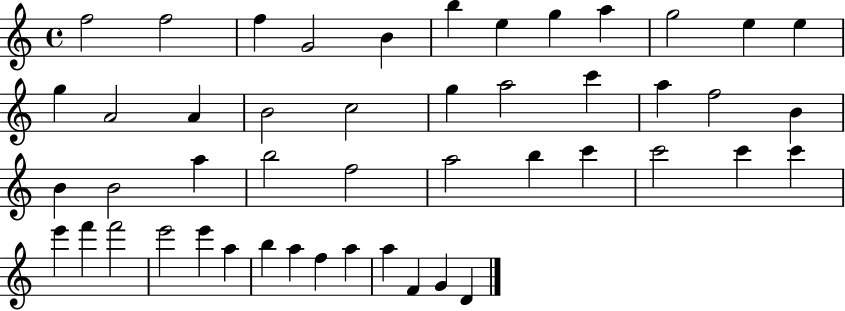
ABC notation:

X:1
T:
M:C
L:1/8
K:C
f4 f4 | f2 G4 B2 | b2 e2 g2 a2 | g4 e2 e2 |
g2 A4 A2 | B4 c4 | g2 a4 c'2 | a2 f4 B2 |
B2 B4 a2 | b4 f4 | a4 b2 c'2 | c'4 c'2 c'2 |
e'2 f'2 f'4 | e'4 e'2 a2 | b2 a2 f2 a2 | a2 F2 G2 D2 |]